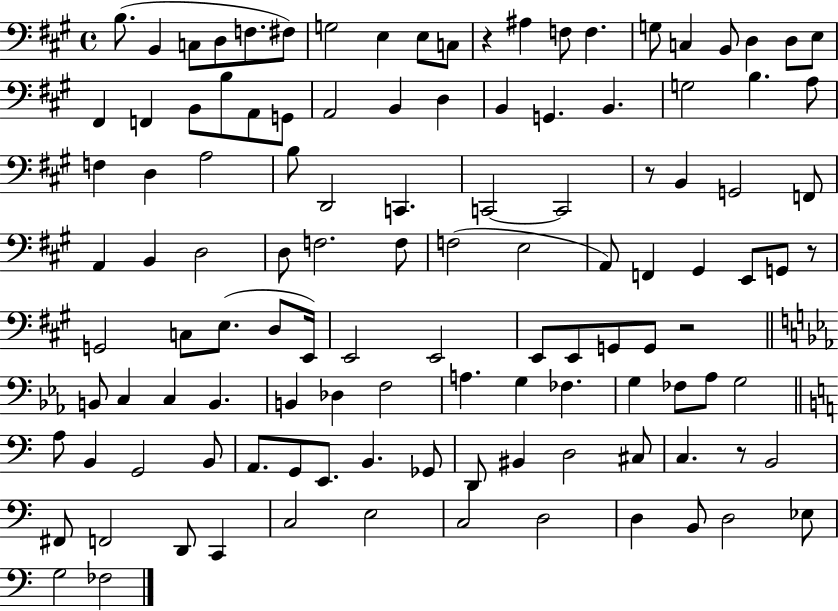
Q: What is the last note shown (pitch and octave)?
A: Fb3